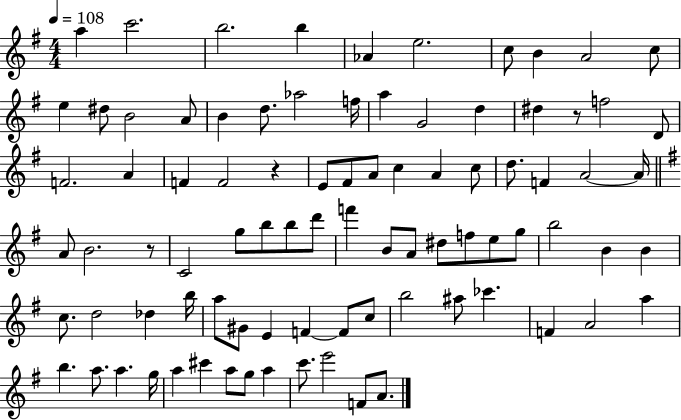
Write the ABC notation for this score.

X:1
T:
M:4/4
L:1/8
Q:1/4=108
K:G
a2 c'6 | b6 b2 | _A2 e6 | c B2 A4 c |
e2 ^d B4 A | B2 d3/2 _a4 =f/2 | a2 G4 d2 | ^d2 z =f4 =D |
=F6 A2 | =F2 =F4 z2 | E F A c2 A2 c | d3/2 =F2 A4- A/2 ||
K:Em
A B6 z | C4 g b b d' | =f'2 B A ^d =f e g | b4 B2 B2 |
c3/2 d4 _d2 b/2 | a ^G E2 =F2- =F c | b4 ^a _c'3 | =F2 A4 a2 |
b3 a3/2 a3 g/2 | a2 ^c'2 a g a2 | c'3/2 e'4 =F A3/2 |]